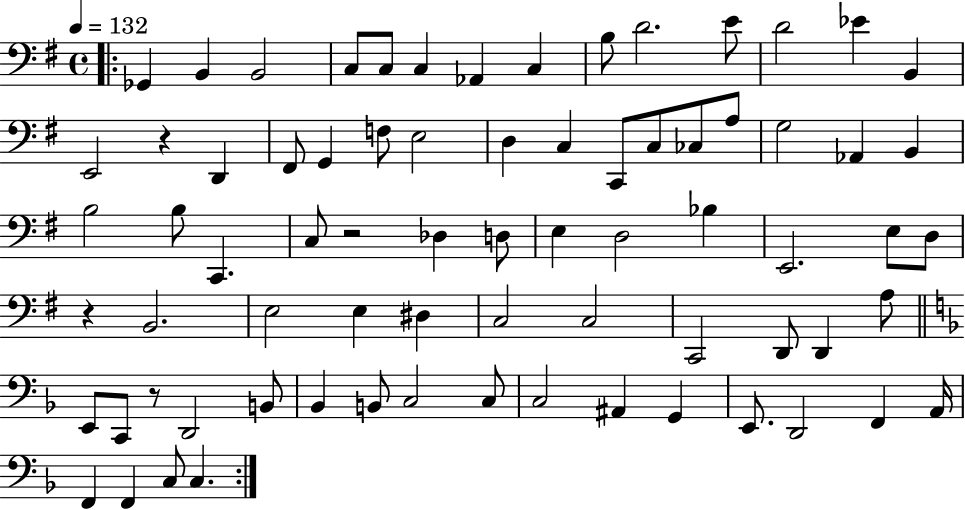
{
  \clef bass
  \time 4/4
  \defaultTimeSignature
  \key g \major
  \tempo 4 = 132
  \repeat volta 2 { \bar ".|:" ges,4 b,4 b,2 | c8 c8 c4 aes,4 c4 | b8 d'2. e'8 | d'2 ees'4 b,4 | \break e,2 r4 d,4 | fis,8 g,4 f8 e2 | d4 c4 c,8 c8 ces8 a8 | g2 aes,4 b,4 | \break b2 b8 c,4. | c8 r2 des4 d8 | e4 d2 bes4 | e,2. e8 d8 | \break r4 b,2. | e2 e4 dis4 | c2 c2 | c,2 d,8 d,4 a8 | \break \bar "||" \break \key f \major e,8 c,8 r8 d,2 b,8 | bes,4 b,8 c2 c8 | c2 ais,4 g,4 | e,8. d,2 f,4 a,16 | \break f,4 f,4 c8 c4. | }
}